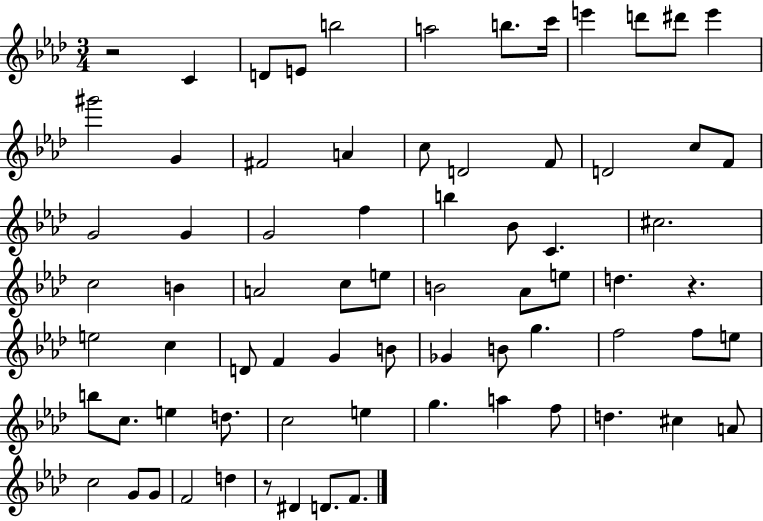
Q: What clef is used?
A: treble